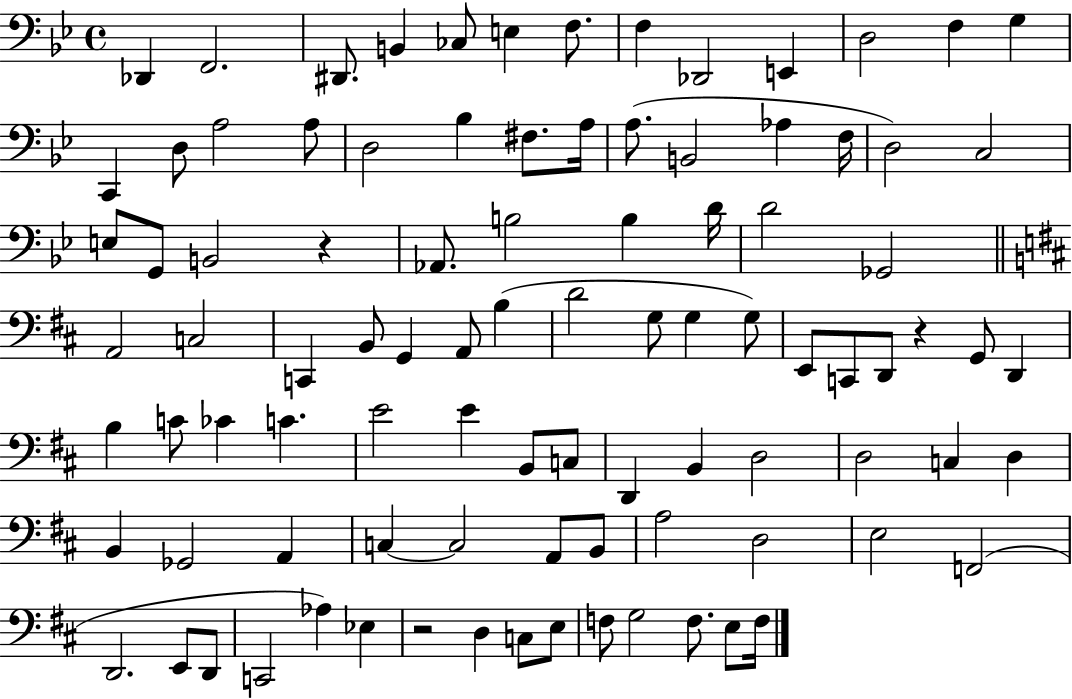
{
  \clef bass
  \time 4/4
  \defaultTimeSignature
  \key bes \major
  des,4 f,2. | dis,8. b,4 ces8 e4 f8. | f4 des,2 e,4 | d2 f4 g4 | \break c,4 d8 a2 a8 | d2 bes4 fis8. a16 | a8.( b,2 aes4 f16 | d2) c2 | \break e8 g,8 b,2 r4 | aes,8. b2 b4 d'16 | d'2 ges,2 | \bar "||" \break \key d \major a,2 c2 | c,4 b,8 g,4 a,8 b4( | d'2 g8 g4 g8) | e,8 c,8 d,8 r4 g,8 d,4 | \break b4 c'8 ces'4 c'4. | e'2 e'4 b,8 c8 | d,4 b,4 d2 | d2 c4 d4 | \break b,4 ges,2 a,4 | c4~ c2 a,8 b,8 | a2 d2 | e2 f,2( | \break d,2. e,8 d,8 | c,2 aes4) ees4 | r2 d4 c8 e8 | f8 g2 f8. e8 f16 | \break \bar "|."
}